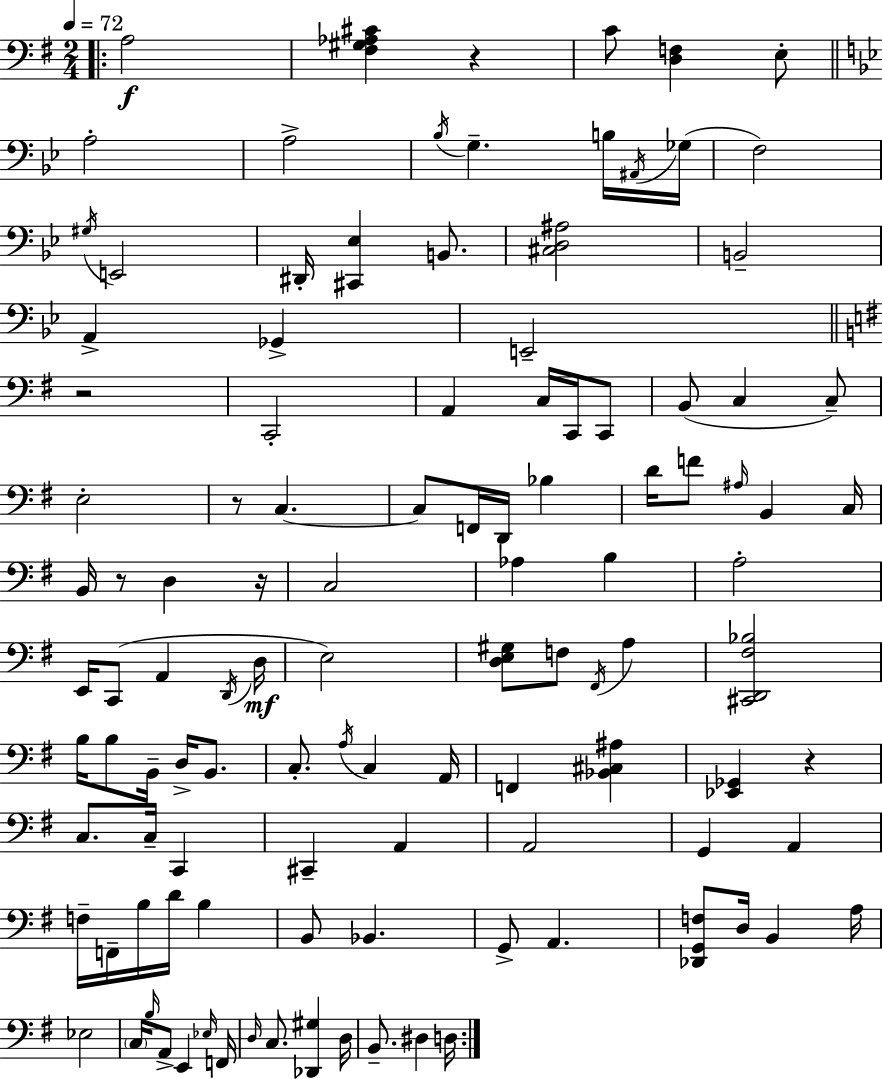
A3/h [F#3,G#3,Ab3,C#4]/q R/q C4/e [D3,F3]/q E3/e A3/h A3/h {Bb3/s} G3/q. B3/s {A#2/s} Gb3/s F3/h {G#3/s} E2/h D#2/s [C#2,Eb3]/q B2/e. [C#3,D3,A#3]/h B2/h A2/q Gb2/q E2/h R/h C2/h A2/q C3/s C2/s C2/e B2/e C3/q C3/e E3/h R/e C3/q. C3/e F2/s D2/s Bb3/q D4/s F4/e {A#3/s} B2/q C3/s B2/s R/e D3/q R/s C3/h Ab3/q B3/q A3/h E2/s C2/e A2/q {D2/s} D3/s E3/h [D3,E3,G#3]/e F3/e {F#2/s} A3/q [C#2,D2,F#3,Bb3]/h B3/s B3/e B2/s D3/s B2/e. C3/e. {A3/s} C3/q A2/s F2/q [Bb2,C#3,A#3]/q [Eb2,Gb2]/q R/q C3/e. C3/s C2/q C#2/q A2/q A2/h G2/q A2/q F3/s F2/s B3/s D4/s B3/q B2/e Bb2/q. G2/e A2/q. [Db2,G2,F3]/e D3/s B2/q A3/s Eb3/h C3/s {B3/s} A2/e E2/q {Eb3/s} F2/s {D3/s} C3/e. [Db2,G#3]/q D3/s B2/e. D#3/q D3/s